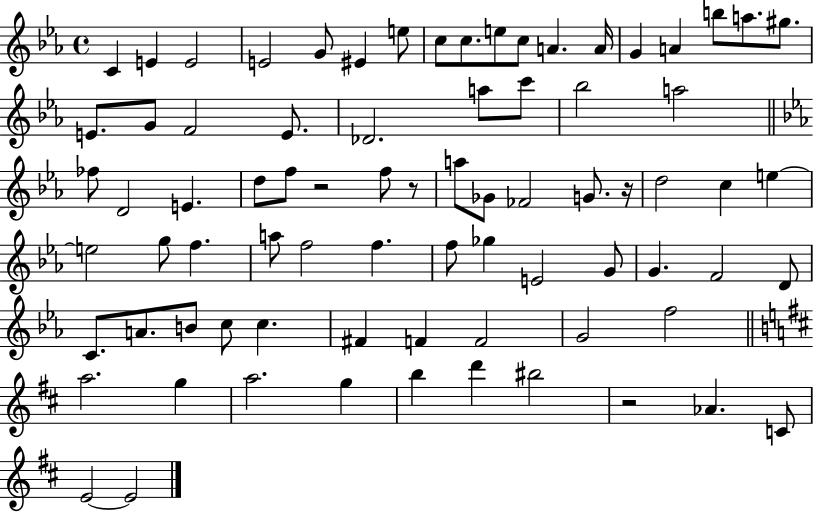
X:1
T:
M:C
L:1/8
K:Eb
C2 =E2 =E4 | =E4 G ^E2 =e | c c3/2 =e c =A3 =A/2 | G2 =A2 =b =a3/2 ^g3/2 |
=E3/2 G F4 =E3/2 | _D6 =a c' | b4 =a4 ||
K:Cm
_f D4 =E3 | d f z4 f z | =a _G _F4 =G3/2 z/2 | d4 c2 =e2- |
=e4 g f3 | =a f4 f3 | f _g2 =E4 =G | G3 F4 D |
C3/2 =A3/2 =B c c3 | ^F2 =F2 =F4 | G4 f4 ||
K:D
a6 g2 | a6 g2 | b2 d'2 ^b4 | z4 _A3 =C |
E4- E4 |]